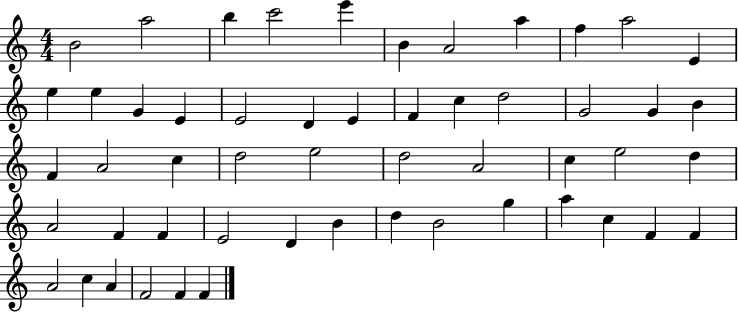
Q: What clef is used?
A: treble